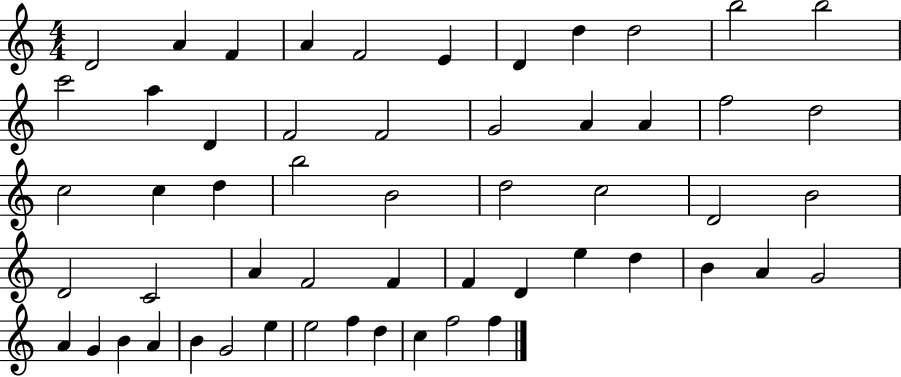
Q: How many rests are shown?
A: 0